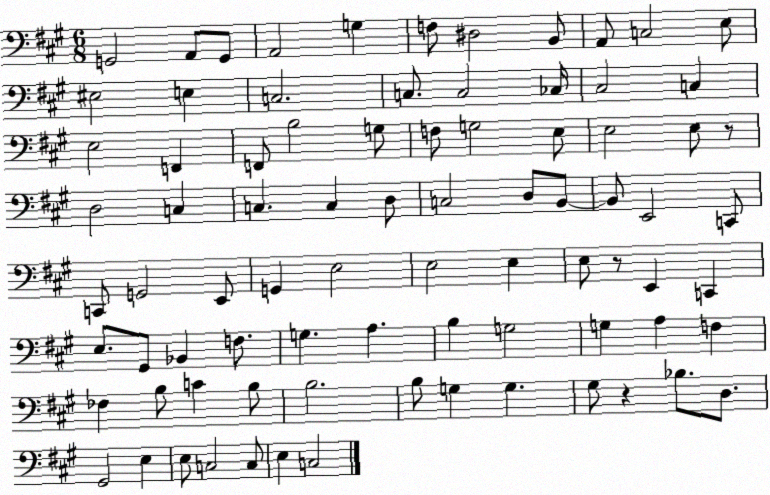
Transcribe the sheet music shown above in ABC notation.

X:1
T:
M:6/8
L:1/8
K:A clef=bass
=G,,4 A,, =G,, | A,,4 =G,2 | =F, ^D,4 B,, | A,, =C,4 E, |
^E,4 =E,2 | =C,6 | =C,3/2 =C,4 _C,/2 | C,4 =C,2 |
E,4 =F,,2 | =F,, B,4 =G, | =F, =G,4 E, | E,4 E, z |
D,4 =C,2 | =C,3 =C,2 D, | =C,4 D, B,,- | B,, E,,4 =C,, |
=C,, =G,,4 E,, | =G,,2 E,4 | E,4 E,2 | E, z E,,2 =C,,2 |
E,3/2 G,, _B,,2 =F,3/2 | =G,3 A,3 | B,2 =G,4 | =G,2 A,2 =F,2 |
_F,2 B, =C2 B, | B,6 | B, =G,2 =G,3 | G, z2 _B,3/2 D,3/2 |
G,,4 E,2 | E, =C,4 =C, | E,2 =C,4 |]